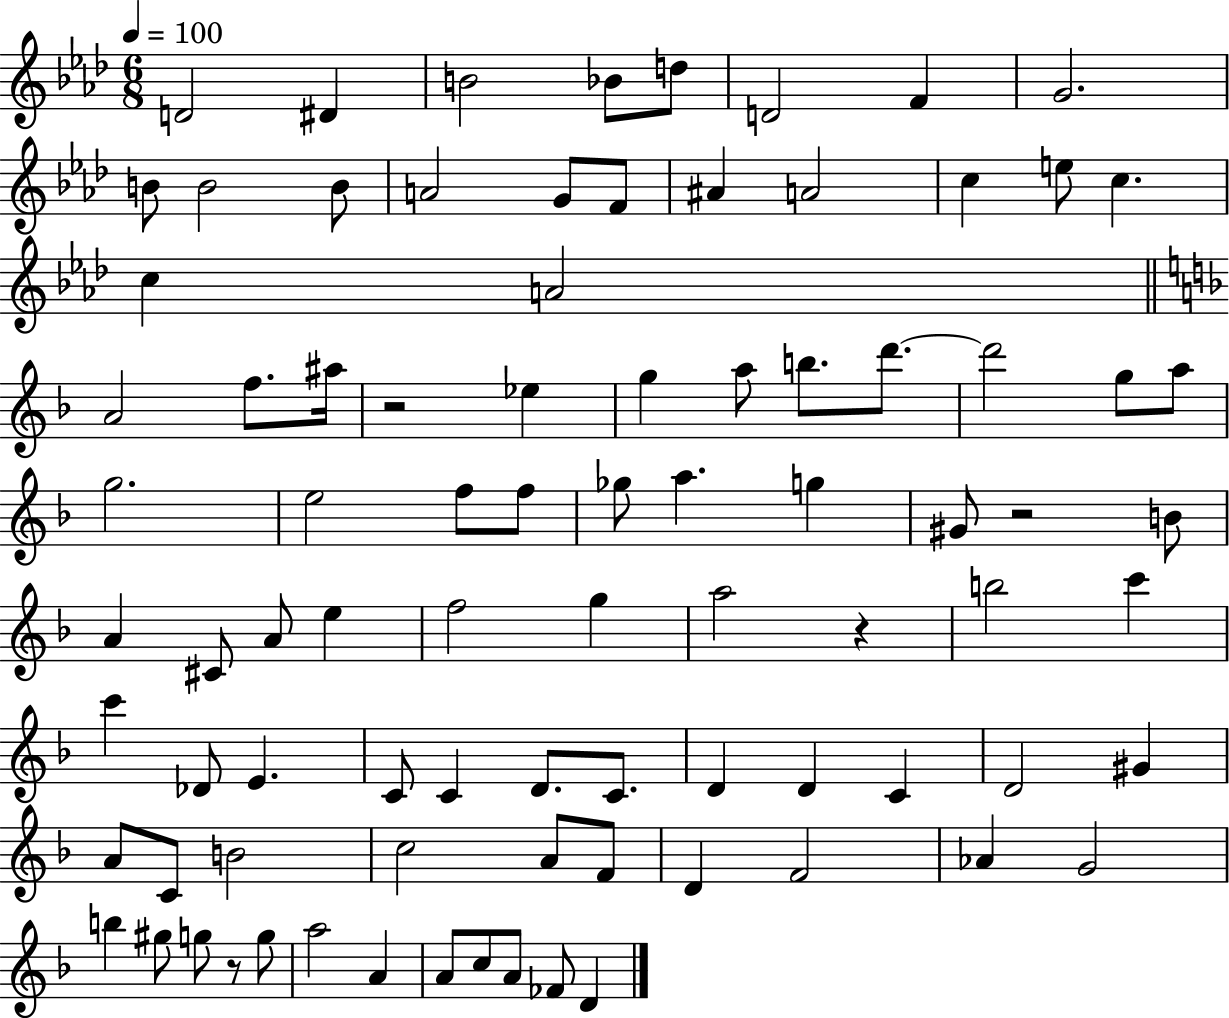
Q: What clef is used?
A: treble